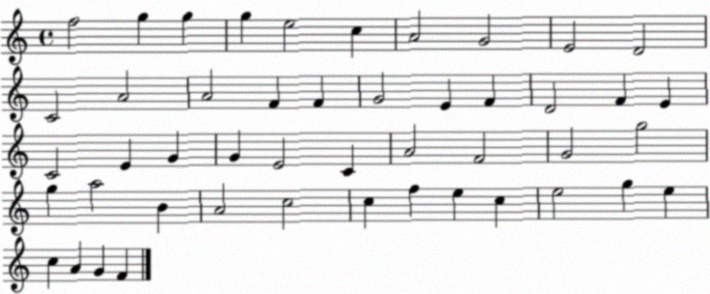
X:1
T:
M:C
L:1/8
K:C
f4 g2 g2 | g2 e4 c2 | A4 G4 | E4 D4 |
C4 A4 | A4 F2 F2 | G4 E2 F2 | D4 F2 E2 |
C4 E2 G2 | G2 E4 C2 | A4 F4 | G4 g4 |
g2 a4 B2 | A4 c4 | c2 f2 e2 c2 | e4 g2 e2 |
c2 A2 G2 F2 |]